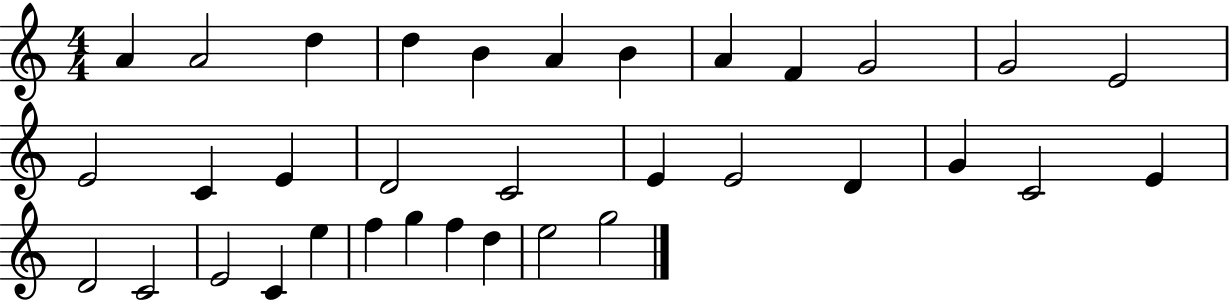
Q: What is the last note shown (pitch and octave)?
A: G5